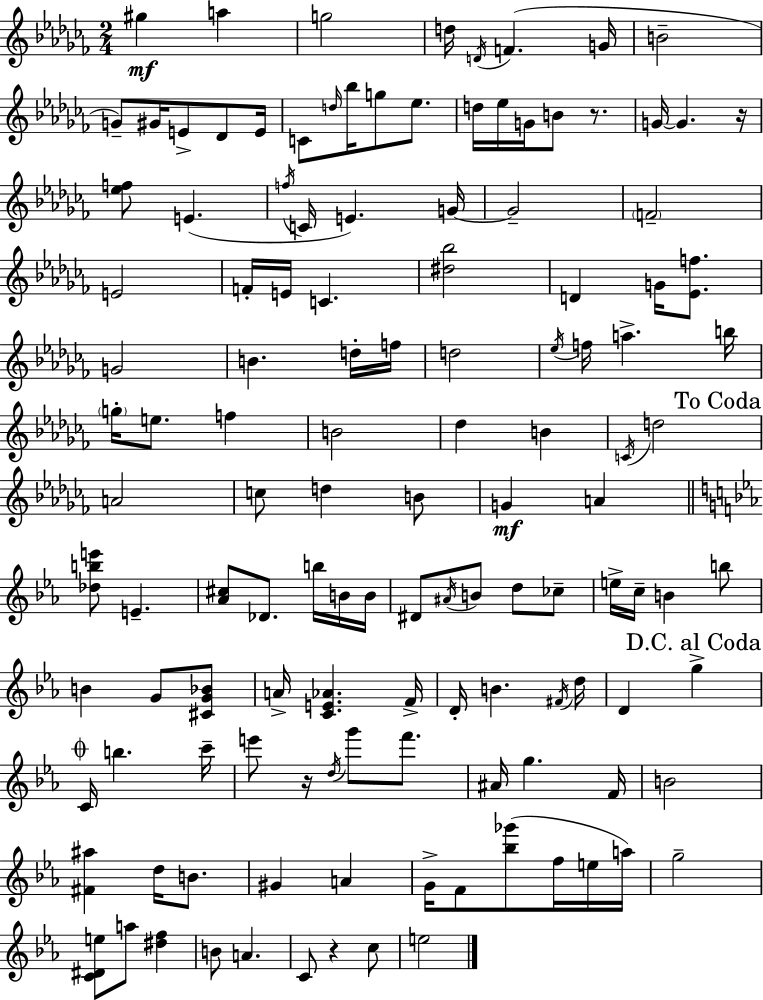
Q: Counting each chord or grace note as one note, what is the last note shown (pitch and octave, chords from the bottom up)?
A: E5